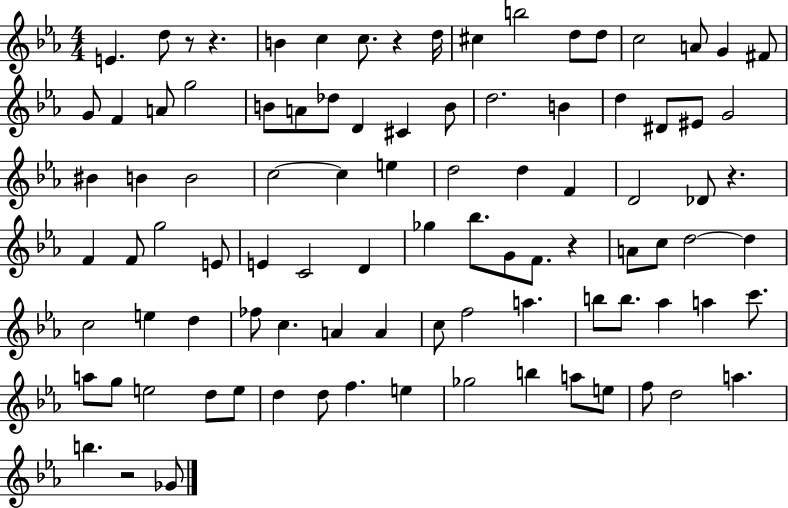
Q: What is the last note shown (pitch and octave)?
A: Gb4